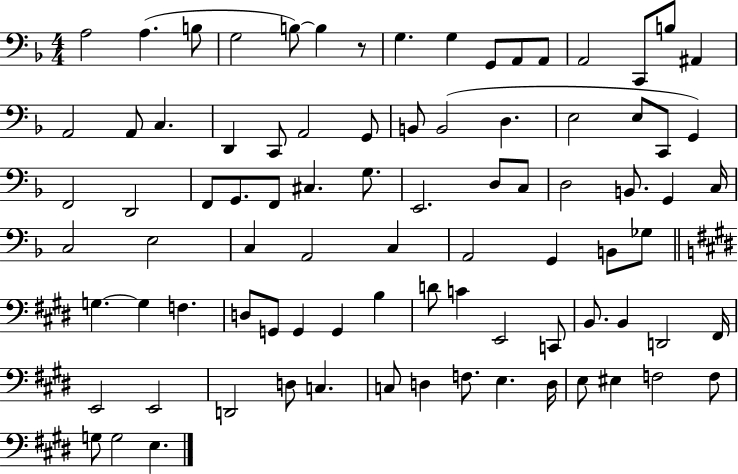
A3/h A3/q. B3/e G3/h B3/e B3/q R/e G3/q. G3/q G2/e A2/e A2/e A2/h C2/e B3/e A#2/q A2/h A2/e C3/q. D2/q C2/e A2/h G2/e B2/e B2/h D3/q. E3/h E3/e C2/e G2/q F2/h D2/h F2/e G2/e. F2/e C#3/q. G3/e. E2/h. D3/e C3/e D3/h B2/e. G2/q C3/s C3/h E3/h C3/q A2/h C3/q A2/h G2/q B2/e Gb3/e G3/q. G3/q F3/q. D3/e G2/e G2/q G2/q B3/q D4/e C4/q E2/h C2/e B2/e. B2/q D2/h F#2/s E2/h E2/h D2/h D3/e C3/q. C3/e D3/q F3/e. E3/q. D3/s E3/e E#3/q F3/h F3/e G3/e G3/h E3/q.